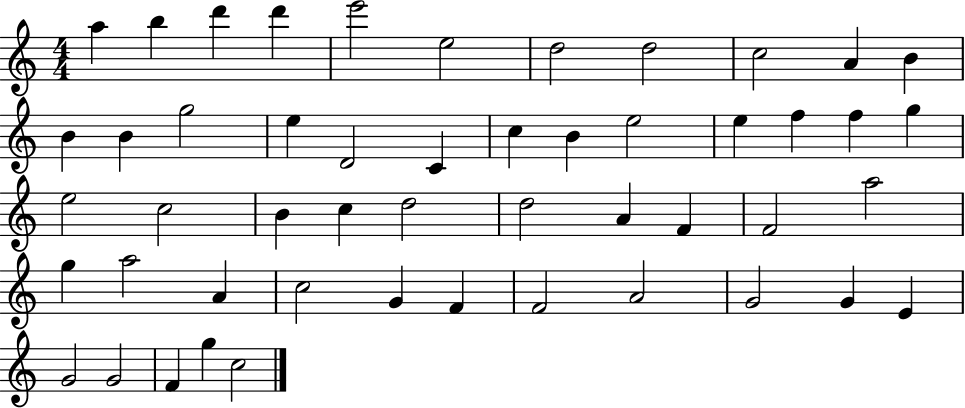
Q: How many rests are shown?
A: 0